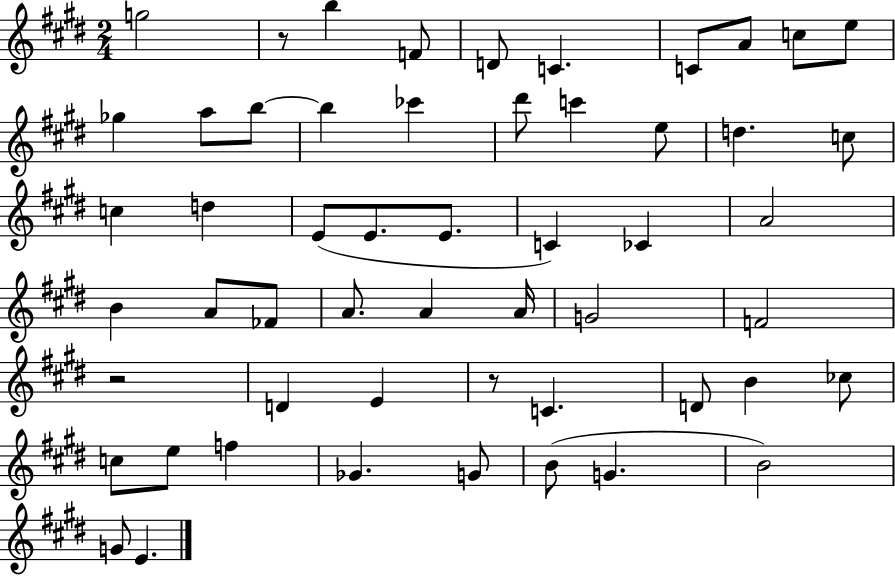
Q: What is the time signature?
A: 2/4